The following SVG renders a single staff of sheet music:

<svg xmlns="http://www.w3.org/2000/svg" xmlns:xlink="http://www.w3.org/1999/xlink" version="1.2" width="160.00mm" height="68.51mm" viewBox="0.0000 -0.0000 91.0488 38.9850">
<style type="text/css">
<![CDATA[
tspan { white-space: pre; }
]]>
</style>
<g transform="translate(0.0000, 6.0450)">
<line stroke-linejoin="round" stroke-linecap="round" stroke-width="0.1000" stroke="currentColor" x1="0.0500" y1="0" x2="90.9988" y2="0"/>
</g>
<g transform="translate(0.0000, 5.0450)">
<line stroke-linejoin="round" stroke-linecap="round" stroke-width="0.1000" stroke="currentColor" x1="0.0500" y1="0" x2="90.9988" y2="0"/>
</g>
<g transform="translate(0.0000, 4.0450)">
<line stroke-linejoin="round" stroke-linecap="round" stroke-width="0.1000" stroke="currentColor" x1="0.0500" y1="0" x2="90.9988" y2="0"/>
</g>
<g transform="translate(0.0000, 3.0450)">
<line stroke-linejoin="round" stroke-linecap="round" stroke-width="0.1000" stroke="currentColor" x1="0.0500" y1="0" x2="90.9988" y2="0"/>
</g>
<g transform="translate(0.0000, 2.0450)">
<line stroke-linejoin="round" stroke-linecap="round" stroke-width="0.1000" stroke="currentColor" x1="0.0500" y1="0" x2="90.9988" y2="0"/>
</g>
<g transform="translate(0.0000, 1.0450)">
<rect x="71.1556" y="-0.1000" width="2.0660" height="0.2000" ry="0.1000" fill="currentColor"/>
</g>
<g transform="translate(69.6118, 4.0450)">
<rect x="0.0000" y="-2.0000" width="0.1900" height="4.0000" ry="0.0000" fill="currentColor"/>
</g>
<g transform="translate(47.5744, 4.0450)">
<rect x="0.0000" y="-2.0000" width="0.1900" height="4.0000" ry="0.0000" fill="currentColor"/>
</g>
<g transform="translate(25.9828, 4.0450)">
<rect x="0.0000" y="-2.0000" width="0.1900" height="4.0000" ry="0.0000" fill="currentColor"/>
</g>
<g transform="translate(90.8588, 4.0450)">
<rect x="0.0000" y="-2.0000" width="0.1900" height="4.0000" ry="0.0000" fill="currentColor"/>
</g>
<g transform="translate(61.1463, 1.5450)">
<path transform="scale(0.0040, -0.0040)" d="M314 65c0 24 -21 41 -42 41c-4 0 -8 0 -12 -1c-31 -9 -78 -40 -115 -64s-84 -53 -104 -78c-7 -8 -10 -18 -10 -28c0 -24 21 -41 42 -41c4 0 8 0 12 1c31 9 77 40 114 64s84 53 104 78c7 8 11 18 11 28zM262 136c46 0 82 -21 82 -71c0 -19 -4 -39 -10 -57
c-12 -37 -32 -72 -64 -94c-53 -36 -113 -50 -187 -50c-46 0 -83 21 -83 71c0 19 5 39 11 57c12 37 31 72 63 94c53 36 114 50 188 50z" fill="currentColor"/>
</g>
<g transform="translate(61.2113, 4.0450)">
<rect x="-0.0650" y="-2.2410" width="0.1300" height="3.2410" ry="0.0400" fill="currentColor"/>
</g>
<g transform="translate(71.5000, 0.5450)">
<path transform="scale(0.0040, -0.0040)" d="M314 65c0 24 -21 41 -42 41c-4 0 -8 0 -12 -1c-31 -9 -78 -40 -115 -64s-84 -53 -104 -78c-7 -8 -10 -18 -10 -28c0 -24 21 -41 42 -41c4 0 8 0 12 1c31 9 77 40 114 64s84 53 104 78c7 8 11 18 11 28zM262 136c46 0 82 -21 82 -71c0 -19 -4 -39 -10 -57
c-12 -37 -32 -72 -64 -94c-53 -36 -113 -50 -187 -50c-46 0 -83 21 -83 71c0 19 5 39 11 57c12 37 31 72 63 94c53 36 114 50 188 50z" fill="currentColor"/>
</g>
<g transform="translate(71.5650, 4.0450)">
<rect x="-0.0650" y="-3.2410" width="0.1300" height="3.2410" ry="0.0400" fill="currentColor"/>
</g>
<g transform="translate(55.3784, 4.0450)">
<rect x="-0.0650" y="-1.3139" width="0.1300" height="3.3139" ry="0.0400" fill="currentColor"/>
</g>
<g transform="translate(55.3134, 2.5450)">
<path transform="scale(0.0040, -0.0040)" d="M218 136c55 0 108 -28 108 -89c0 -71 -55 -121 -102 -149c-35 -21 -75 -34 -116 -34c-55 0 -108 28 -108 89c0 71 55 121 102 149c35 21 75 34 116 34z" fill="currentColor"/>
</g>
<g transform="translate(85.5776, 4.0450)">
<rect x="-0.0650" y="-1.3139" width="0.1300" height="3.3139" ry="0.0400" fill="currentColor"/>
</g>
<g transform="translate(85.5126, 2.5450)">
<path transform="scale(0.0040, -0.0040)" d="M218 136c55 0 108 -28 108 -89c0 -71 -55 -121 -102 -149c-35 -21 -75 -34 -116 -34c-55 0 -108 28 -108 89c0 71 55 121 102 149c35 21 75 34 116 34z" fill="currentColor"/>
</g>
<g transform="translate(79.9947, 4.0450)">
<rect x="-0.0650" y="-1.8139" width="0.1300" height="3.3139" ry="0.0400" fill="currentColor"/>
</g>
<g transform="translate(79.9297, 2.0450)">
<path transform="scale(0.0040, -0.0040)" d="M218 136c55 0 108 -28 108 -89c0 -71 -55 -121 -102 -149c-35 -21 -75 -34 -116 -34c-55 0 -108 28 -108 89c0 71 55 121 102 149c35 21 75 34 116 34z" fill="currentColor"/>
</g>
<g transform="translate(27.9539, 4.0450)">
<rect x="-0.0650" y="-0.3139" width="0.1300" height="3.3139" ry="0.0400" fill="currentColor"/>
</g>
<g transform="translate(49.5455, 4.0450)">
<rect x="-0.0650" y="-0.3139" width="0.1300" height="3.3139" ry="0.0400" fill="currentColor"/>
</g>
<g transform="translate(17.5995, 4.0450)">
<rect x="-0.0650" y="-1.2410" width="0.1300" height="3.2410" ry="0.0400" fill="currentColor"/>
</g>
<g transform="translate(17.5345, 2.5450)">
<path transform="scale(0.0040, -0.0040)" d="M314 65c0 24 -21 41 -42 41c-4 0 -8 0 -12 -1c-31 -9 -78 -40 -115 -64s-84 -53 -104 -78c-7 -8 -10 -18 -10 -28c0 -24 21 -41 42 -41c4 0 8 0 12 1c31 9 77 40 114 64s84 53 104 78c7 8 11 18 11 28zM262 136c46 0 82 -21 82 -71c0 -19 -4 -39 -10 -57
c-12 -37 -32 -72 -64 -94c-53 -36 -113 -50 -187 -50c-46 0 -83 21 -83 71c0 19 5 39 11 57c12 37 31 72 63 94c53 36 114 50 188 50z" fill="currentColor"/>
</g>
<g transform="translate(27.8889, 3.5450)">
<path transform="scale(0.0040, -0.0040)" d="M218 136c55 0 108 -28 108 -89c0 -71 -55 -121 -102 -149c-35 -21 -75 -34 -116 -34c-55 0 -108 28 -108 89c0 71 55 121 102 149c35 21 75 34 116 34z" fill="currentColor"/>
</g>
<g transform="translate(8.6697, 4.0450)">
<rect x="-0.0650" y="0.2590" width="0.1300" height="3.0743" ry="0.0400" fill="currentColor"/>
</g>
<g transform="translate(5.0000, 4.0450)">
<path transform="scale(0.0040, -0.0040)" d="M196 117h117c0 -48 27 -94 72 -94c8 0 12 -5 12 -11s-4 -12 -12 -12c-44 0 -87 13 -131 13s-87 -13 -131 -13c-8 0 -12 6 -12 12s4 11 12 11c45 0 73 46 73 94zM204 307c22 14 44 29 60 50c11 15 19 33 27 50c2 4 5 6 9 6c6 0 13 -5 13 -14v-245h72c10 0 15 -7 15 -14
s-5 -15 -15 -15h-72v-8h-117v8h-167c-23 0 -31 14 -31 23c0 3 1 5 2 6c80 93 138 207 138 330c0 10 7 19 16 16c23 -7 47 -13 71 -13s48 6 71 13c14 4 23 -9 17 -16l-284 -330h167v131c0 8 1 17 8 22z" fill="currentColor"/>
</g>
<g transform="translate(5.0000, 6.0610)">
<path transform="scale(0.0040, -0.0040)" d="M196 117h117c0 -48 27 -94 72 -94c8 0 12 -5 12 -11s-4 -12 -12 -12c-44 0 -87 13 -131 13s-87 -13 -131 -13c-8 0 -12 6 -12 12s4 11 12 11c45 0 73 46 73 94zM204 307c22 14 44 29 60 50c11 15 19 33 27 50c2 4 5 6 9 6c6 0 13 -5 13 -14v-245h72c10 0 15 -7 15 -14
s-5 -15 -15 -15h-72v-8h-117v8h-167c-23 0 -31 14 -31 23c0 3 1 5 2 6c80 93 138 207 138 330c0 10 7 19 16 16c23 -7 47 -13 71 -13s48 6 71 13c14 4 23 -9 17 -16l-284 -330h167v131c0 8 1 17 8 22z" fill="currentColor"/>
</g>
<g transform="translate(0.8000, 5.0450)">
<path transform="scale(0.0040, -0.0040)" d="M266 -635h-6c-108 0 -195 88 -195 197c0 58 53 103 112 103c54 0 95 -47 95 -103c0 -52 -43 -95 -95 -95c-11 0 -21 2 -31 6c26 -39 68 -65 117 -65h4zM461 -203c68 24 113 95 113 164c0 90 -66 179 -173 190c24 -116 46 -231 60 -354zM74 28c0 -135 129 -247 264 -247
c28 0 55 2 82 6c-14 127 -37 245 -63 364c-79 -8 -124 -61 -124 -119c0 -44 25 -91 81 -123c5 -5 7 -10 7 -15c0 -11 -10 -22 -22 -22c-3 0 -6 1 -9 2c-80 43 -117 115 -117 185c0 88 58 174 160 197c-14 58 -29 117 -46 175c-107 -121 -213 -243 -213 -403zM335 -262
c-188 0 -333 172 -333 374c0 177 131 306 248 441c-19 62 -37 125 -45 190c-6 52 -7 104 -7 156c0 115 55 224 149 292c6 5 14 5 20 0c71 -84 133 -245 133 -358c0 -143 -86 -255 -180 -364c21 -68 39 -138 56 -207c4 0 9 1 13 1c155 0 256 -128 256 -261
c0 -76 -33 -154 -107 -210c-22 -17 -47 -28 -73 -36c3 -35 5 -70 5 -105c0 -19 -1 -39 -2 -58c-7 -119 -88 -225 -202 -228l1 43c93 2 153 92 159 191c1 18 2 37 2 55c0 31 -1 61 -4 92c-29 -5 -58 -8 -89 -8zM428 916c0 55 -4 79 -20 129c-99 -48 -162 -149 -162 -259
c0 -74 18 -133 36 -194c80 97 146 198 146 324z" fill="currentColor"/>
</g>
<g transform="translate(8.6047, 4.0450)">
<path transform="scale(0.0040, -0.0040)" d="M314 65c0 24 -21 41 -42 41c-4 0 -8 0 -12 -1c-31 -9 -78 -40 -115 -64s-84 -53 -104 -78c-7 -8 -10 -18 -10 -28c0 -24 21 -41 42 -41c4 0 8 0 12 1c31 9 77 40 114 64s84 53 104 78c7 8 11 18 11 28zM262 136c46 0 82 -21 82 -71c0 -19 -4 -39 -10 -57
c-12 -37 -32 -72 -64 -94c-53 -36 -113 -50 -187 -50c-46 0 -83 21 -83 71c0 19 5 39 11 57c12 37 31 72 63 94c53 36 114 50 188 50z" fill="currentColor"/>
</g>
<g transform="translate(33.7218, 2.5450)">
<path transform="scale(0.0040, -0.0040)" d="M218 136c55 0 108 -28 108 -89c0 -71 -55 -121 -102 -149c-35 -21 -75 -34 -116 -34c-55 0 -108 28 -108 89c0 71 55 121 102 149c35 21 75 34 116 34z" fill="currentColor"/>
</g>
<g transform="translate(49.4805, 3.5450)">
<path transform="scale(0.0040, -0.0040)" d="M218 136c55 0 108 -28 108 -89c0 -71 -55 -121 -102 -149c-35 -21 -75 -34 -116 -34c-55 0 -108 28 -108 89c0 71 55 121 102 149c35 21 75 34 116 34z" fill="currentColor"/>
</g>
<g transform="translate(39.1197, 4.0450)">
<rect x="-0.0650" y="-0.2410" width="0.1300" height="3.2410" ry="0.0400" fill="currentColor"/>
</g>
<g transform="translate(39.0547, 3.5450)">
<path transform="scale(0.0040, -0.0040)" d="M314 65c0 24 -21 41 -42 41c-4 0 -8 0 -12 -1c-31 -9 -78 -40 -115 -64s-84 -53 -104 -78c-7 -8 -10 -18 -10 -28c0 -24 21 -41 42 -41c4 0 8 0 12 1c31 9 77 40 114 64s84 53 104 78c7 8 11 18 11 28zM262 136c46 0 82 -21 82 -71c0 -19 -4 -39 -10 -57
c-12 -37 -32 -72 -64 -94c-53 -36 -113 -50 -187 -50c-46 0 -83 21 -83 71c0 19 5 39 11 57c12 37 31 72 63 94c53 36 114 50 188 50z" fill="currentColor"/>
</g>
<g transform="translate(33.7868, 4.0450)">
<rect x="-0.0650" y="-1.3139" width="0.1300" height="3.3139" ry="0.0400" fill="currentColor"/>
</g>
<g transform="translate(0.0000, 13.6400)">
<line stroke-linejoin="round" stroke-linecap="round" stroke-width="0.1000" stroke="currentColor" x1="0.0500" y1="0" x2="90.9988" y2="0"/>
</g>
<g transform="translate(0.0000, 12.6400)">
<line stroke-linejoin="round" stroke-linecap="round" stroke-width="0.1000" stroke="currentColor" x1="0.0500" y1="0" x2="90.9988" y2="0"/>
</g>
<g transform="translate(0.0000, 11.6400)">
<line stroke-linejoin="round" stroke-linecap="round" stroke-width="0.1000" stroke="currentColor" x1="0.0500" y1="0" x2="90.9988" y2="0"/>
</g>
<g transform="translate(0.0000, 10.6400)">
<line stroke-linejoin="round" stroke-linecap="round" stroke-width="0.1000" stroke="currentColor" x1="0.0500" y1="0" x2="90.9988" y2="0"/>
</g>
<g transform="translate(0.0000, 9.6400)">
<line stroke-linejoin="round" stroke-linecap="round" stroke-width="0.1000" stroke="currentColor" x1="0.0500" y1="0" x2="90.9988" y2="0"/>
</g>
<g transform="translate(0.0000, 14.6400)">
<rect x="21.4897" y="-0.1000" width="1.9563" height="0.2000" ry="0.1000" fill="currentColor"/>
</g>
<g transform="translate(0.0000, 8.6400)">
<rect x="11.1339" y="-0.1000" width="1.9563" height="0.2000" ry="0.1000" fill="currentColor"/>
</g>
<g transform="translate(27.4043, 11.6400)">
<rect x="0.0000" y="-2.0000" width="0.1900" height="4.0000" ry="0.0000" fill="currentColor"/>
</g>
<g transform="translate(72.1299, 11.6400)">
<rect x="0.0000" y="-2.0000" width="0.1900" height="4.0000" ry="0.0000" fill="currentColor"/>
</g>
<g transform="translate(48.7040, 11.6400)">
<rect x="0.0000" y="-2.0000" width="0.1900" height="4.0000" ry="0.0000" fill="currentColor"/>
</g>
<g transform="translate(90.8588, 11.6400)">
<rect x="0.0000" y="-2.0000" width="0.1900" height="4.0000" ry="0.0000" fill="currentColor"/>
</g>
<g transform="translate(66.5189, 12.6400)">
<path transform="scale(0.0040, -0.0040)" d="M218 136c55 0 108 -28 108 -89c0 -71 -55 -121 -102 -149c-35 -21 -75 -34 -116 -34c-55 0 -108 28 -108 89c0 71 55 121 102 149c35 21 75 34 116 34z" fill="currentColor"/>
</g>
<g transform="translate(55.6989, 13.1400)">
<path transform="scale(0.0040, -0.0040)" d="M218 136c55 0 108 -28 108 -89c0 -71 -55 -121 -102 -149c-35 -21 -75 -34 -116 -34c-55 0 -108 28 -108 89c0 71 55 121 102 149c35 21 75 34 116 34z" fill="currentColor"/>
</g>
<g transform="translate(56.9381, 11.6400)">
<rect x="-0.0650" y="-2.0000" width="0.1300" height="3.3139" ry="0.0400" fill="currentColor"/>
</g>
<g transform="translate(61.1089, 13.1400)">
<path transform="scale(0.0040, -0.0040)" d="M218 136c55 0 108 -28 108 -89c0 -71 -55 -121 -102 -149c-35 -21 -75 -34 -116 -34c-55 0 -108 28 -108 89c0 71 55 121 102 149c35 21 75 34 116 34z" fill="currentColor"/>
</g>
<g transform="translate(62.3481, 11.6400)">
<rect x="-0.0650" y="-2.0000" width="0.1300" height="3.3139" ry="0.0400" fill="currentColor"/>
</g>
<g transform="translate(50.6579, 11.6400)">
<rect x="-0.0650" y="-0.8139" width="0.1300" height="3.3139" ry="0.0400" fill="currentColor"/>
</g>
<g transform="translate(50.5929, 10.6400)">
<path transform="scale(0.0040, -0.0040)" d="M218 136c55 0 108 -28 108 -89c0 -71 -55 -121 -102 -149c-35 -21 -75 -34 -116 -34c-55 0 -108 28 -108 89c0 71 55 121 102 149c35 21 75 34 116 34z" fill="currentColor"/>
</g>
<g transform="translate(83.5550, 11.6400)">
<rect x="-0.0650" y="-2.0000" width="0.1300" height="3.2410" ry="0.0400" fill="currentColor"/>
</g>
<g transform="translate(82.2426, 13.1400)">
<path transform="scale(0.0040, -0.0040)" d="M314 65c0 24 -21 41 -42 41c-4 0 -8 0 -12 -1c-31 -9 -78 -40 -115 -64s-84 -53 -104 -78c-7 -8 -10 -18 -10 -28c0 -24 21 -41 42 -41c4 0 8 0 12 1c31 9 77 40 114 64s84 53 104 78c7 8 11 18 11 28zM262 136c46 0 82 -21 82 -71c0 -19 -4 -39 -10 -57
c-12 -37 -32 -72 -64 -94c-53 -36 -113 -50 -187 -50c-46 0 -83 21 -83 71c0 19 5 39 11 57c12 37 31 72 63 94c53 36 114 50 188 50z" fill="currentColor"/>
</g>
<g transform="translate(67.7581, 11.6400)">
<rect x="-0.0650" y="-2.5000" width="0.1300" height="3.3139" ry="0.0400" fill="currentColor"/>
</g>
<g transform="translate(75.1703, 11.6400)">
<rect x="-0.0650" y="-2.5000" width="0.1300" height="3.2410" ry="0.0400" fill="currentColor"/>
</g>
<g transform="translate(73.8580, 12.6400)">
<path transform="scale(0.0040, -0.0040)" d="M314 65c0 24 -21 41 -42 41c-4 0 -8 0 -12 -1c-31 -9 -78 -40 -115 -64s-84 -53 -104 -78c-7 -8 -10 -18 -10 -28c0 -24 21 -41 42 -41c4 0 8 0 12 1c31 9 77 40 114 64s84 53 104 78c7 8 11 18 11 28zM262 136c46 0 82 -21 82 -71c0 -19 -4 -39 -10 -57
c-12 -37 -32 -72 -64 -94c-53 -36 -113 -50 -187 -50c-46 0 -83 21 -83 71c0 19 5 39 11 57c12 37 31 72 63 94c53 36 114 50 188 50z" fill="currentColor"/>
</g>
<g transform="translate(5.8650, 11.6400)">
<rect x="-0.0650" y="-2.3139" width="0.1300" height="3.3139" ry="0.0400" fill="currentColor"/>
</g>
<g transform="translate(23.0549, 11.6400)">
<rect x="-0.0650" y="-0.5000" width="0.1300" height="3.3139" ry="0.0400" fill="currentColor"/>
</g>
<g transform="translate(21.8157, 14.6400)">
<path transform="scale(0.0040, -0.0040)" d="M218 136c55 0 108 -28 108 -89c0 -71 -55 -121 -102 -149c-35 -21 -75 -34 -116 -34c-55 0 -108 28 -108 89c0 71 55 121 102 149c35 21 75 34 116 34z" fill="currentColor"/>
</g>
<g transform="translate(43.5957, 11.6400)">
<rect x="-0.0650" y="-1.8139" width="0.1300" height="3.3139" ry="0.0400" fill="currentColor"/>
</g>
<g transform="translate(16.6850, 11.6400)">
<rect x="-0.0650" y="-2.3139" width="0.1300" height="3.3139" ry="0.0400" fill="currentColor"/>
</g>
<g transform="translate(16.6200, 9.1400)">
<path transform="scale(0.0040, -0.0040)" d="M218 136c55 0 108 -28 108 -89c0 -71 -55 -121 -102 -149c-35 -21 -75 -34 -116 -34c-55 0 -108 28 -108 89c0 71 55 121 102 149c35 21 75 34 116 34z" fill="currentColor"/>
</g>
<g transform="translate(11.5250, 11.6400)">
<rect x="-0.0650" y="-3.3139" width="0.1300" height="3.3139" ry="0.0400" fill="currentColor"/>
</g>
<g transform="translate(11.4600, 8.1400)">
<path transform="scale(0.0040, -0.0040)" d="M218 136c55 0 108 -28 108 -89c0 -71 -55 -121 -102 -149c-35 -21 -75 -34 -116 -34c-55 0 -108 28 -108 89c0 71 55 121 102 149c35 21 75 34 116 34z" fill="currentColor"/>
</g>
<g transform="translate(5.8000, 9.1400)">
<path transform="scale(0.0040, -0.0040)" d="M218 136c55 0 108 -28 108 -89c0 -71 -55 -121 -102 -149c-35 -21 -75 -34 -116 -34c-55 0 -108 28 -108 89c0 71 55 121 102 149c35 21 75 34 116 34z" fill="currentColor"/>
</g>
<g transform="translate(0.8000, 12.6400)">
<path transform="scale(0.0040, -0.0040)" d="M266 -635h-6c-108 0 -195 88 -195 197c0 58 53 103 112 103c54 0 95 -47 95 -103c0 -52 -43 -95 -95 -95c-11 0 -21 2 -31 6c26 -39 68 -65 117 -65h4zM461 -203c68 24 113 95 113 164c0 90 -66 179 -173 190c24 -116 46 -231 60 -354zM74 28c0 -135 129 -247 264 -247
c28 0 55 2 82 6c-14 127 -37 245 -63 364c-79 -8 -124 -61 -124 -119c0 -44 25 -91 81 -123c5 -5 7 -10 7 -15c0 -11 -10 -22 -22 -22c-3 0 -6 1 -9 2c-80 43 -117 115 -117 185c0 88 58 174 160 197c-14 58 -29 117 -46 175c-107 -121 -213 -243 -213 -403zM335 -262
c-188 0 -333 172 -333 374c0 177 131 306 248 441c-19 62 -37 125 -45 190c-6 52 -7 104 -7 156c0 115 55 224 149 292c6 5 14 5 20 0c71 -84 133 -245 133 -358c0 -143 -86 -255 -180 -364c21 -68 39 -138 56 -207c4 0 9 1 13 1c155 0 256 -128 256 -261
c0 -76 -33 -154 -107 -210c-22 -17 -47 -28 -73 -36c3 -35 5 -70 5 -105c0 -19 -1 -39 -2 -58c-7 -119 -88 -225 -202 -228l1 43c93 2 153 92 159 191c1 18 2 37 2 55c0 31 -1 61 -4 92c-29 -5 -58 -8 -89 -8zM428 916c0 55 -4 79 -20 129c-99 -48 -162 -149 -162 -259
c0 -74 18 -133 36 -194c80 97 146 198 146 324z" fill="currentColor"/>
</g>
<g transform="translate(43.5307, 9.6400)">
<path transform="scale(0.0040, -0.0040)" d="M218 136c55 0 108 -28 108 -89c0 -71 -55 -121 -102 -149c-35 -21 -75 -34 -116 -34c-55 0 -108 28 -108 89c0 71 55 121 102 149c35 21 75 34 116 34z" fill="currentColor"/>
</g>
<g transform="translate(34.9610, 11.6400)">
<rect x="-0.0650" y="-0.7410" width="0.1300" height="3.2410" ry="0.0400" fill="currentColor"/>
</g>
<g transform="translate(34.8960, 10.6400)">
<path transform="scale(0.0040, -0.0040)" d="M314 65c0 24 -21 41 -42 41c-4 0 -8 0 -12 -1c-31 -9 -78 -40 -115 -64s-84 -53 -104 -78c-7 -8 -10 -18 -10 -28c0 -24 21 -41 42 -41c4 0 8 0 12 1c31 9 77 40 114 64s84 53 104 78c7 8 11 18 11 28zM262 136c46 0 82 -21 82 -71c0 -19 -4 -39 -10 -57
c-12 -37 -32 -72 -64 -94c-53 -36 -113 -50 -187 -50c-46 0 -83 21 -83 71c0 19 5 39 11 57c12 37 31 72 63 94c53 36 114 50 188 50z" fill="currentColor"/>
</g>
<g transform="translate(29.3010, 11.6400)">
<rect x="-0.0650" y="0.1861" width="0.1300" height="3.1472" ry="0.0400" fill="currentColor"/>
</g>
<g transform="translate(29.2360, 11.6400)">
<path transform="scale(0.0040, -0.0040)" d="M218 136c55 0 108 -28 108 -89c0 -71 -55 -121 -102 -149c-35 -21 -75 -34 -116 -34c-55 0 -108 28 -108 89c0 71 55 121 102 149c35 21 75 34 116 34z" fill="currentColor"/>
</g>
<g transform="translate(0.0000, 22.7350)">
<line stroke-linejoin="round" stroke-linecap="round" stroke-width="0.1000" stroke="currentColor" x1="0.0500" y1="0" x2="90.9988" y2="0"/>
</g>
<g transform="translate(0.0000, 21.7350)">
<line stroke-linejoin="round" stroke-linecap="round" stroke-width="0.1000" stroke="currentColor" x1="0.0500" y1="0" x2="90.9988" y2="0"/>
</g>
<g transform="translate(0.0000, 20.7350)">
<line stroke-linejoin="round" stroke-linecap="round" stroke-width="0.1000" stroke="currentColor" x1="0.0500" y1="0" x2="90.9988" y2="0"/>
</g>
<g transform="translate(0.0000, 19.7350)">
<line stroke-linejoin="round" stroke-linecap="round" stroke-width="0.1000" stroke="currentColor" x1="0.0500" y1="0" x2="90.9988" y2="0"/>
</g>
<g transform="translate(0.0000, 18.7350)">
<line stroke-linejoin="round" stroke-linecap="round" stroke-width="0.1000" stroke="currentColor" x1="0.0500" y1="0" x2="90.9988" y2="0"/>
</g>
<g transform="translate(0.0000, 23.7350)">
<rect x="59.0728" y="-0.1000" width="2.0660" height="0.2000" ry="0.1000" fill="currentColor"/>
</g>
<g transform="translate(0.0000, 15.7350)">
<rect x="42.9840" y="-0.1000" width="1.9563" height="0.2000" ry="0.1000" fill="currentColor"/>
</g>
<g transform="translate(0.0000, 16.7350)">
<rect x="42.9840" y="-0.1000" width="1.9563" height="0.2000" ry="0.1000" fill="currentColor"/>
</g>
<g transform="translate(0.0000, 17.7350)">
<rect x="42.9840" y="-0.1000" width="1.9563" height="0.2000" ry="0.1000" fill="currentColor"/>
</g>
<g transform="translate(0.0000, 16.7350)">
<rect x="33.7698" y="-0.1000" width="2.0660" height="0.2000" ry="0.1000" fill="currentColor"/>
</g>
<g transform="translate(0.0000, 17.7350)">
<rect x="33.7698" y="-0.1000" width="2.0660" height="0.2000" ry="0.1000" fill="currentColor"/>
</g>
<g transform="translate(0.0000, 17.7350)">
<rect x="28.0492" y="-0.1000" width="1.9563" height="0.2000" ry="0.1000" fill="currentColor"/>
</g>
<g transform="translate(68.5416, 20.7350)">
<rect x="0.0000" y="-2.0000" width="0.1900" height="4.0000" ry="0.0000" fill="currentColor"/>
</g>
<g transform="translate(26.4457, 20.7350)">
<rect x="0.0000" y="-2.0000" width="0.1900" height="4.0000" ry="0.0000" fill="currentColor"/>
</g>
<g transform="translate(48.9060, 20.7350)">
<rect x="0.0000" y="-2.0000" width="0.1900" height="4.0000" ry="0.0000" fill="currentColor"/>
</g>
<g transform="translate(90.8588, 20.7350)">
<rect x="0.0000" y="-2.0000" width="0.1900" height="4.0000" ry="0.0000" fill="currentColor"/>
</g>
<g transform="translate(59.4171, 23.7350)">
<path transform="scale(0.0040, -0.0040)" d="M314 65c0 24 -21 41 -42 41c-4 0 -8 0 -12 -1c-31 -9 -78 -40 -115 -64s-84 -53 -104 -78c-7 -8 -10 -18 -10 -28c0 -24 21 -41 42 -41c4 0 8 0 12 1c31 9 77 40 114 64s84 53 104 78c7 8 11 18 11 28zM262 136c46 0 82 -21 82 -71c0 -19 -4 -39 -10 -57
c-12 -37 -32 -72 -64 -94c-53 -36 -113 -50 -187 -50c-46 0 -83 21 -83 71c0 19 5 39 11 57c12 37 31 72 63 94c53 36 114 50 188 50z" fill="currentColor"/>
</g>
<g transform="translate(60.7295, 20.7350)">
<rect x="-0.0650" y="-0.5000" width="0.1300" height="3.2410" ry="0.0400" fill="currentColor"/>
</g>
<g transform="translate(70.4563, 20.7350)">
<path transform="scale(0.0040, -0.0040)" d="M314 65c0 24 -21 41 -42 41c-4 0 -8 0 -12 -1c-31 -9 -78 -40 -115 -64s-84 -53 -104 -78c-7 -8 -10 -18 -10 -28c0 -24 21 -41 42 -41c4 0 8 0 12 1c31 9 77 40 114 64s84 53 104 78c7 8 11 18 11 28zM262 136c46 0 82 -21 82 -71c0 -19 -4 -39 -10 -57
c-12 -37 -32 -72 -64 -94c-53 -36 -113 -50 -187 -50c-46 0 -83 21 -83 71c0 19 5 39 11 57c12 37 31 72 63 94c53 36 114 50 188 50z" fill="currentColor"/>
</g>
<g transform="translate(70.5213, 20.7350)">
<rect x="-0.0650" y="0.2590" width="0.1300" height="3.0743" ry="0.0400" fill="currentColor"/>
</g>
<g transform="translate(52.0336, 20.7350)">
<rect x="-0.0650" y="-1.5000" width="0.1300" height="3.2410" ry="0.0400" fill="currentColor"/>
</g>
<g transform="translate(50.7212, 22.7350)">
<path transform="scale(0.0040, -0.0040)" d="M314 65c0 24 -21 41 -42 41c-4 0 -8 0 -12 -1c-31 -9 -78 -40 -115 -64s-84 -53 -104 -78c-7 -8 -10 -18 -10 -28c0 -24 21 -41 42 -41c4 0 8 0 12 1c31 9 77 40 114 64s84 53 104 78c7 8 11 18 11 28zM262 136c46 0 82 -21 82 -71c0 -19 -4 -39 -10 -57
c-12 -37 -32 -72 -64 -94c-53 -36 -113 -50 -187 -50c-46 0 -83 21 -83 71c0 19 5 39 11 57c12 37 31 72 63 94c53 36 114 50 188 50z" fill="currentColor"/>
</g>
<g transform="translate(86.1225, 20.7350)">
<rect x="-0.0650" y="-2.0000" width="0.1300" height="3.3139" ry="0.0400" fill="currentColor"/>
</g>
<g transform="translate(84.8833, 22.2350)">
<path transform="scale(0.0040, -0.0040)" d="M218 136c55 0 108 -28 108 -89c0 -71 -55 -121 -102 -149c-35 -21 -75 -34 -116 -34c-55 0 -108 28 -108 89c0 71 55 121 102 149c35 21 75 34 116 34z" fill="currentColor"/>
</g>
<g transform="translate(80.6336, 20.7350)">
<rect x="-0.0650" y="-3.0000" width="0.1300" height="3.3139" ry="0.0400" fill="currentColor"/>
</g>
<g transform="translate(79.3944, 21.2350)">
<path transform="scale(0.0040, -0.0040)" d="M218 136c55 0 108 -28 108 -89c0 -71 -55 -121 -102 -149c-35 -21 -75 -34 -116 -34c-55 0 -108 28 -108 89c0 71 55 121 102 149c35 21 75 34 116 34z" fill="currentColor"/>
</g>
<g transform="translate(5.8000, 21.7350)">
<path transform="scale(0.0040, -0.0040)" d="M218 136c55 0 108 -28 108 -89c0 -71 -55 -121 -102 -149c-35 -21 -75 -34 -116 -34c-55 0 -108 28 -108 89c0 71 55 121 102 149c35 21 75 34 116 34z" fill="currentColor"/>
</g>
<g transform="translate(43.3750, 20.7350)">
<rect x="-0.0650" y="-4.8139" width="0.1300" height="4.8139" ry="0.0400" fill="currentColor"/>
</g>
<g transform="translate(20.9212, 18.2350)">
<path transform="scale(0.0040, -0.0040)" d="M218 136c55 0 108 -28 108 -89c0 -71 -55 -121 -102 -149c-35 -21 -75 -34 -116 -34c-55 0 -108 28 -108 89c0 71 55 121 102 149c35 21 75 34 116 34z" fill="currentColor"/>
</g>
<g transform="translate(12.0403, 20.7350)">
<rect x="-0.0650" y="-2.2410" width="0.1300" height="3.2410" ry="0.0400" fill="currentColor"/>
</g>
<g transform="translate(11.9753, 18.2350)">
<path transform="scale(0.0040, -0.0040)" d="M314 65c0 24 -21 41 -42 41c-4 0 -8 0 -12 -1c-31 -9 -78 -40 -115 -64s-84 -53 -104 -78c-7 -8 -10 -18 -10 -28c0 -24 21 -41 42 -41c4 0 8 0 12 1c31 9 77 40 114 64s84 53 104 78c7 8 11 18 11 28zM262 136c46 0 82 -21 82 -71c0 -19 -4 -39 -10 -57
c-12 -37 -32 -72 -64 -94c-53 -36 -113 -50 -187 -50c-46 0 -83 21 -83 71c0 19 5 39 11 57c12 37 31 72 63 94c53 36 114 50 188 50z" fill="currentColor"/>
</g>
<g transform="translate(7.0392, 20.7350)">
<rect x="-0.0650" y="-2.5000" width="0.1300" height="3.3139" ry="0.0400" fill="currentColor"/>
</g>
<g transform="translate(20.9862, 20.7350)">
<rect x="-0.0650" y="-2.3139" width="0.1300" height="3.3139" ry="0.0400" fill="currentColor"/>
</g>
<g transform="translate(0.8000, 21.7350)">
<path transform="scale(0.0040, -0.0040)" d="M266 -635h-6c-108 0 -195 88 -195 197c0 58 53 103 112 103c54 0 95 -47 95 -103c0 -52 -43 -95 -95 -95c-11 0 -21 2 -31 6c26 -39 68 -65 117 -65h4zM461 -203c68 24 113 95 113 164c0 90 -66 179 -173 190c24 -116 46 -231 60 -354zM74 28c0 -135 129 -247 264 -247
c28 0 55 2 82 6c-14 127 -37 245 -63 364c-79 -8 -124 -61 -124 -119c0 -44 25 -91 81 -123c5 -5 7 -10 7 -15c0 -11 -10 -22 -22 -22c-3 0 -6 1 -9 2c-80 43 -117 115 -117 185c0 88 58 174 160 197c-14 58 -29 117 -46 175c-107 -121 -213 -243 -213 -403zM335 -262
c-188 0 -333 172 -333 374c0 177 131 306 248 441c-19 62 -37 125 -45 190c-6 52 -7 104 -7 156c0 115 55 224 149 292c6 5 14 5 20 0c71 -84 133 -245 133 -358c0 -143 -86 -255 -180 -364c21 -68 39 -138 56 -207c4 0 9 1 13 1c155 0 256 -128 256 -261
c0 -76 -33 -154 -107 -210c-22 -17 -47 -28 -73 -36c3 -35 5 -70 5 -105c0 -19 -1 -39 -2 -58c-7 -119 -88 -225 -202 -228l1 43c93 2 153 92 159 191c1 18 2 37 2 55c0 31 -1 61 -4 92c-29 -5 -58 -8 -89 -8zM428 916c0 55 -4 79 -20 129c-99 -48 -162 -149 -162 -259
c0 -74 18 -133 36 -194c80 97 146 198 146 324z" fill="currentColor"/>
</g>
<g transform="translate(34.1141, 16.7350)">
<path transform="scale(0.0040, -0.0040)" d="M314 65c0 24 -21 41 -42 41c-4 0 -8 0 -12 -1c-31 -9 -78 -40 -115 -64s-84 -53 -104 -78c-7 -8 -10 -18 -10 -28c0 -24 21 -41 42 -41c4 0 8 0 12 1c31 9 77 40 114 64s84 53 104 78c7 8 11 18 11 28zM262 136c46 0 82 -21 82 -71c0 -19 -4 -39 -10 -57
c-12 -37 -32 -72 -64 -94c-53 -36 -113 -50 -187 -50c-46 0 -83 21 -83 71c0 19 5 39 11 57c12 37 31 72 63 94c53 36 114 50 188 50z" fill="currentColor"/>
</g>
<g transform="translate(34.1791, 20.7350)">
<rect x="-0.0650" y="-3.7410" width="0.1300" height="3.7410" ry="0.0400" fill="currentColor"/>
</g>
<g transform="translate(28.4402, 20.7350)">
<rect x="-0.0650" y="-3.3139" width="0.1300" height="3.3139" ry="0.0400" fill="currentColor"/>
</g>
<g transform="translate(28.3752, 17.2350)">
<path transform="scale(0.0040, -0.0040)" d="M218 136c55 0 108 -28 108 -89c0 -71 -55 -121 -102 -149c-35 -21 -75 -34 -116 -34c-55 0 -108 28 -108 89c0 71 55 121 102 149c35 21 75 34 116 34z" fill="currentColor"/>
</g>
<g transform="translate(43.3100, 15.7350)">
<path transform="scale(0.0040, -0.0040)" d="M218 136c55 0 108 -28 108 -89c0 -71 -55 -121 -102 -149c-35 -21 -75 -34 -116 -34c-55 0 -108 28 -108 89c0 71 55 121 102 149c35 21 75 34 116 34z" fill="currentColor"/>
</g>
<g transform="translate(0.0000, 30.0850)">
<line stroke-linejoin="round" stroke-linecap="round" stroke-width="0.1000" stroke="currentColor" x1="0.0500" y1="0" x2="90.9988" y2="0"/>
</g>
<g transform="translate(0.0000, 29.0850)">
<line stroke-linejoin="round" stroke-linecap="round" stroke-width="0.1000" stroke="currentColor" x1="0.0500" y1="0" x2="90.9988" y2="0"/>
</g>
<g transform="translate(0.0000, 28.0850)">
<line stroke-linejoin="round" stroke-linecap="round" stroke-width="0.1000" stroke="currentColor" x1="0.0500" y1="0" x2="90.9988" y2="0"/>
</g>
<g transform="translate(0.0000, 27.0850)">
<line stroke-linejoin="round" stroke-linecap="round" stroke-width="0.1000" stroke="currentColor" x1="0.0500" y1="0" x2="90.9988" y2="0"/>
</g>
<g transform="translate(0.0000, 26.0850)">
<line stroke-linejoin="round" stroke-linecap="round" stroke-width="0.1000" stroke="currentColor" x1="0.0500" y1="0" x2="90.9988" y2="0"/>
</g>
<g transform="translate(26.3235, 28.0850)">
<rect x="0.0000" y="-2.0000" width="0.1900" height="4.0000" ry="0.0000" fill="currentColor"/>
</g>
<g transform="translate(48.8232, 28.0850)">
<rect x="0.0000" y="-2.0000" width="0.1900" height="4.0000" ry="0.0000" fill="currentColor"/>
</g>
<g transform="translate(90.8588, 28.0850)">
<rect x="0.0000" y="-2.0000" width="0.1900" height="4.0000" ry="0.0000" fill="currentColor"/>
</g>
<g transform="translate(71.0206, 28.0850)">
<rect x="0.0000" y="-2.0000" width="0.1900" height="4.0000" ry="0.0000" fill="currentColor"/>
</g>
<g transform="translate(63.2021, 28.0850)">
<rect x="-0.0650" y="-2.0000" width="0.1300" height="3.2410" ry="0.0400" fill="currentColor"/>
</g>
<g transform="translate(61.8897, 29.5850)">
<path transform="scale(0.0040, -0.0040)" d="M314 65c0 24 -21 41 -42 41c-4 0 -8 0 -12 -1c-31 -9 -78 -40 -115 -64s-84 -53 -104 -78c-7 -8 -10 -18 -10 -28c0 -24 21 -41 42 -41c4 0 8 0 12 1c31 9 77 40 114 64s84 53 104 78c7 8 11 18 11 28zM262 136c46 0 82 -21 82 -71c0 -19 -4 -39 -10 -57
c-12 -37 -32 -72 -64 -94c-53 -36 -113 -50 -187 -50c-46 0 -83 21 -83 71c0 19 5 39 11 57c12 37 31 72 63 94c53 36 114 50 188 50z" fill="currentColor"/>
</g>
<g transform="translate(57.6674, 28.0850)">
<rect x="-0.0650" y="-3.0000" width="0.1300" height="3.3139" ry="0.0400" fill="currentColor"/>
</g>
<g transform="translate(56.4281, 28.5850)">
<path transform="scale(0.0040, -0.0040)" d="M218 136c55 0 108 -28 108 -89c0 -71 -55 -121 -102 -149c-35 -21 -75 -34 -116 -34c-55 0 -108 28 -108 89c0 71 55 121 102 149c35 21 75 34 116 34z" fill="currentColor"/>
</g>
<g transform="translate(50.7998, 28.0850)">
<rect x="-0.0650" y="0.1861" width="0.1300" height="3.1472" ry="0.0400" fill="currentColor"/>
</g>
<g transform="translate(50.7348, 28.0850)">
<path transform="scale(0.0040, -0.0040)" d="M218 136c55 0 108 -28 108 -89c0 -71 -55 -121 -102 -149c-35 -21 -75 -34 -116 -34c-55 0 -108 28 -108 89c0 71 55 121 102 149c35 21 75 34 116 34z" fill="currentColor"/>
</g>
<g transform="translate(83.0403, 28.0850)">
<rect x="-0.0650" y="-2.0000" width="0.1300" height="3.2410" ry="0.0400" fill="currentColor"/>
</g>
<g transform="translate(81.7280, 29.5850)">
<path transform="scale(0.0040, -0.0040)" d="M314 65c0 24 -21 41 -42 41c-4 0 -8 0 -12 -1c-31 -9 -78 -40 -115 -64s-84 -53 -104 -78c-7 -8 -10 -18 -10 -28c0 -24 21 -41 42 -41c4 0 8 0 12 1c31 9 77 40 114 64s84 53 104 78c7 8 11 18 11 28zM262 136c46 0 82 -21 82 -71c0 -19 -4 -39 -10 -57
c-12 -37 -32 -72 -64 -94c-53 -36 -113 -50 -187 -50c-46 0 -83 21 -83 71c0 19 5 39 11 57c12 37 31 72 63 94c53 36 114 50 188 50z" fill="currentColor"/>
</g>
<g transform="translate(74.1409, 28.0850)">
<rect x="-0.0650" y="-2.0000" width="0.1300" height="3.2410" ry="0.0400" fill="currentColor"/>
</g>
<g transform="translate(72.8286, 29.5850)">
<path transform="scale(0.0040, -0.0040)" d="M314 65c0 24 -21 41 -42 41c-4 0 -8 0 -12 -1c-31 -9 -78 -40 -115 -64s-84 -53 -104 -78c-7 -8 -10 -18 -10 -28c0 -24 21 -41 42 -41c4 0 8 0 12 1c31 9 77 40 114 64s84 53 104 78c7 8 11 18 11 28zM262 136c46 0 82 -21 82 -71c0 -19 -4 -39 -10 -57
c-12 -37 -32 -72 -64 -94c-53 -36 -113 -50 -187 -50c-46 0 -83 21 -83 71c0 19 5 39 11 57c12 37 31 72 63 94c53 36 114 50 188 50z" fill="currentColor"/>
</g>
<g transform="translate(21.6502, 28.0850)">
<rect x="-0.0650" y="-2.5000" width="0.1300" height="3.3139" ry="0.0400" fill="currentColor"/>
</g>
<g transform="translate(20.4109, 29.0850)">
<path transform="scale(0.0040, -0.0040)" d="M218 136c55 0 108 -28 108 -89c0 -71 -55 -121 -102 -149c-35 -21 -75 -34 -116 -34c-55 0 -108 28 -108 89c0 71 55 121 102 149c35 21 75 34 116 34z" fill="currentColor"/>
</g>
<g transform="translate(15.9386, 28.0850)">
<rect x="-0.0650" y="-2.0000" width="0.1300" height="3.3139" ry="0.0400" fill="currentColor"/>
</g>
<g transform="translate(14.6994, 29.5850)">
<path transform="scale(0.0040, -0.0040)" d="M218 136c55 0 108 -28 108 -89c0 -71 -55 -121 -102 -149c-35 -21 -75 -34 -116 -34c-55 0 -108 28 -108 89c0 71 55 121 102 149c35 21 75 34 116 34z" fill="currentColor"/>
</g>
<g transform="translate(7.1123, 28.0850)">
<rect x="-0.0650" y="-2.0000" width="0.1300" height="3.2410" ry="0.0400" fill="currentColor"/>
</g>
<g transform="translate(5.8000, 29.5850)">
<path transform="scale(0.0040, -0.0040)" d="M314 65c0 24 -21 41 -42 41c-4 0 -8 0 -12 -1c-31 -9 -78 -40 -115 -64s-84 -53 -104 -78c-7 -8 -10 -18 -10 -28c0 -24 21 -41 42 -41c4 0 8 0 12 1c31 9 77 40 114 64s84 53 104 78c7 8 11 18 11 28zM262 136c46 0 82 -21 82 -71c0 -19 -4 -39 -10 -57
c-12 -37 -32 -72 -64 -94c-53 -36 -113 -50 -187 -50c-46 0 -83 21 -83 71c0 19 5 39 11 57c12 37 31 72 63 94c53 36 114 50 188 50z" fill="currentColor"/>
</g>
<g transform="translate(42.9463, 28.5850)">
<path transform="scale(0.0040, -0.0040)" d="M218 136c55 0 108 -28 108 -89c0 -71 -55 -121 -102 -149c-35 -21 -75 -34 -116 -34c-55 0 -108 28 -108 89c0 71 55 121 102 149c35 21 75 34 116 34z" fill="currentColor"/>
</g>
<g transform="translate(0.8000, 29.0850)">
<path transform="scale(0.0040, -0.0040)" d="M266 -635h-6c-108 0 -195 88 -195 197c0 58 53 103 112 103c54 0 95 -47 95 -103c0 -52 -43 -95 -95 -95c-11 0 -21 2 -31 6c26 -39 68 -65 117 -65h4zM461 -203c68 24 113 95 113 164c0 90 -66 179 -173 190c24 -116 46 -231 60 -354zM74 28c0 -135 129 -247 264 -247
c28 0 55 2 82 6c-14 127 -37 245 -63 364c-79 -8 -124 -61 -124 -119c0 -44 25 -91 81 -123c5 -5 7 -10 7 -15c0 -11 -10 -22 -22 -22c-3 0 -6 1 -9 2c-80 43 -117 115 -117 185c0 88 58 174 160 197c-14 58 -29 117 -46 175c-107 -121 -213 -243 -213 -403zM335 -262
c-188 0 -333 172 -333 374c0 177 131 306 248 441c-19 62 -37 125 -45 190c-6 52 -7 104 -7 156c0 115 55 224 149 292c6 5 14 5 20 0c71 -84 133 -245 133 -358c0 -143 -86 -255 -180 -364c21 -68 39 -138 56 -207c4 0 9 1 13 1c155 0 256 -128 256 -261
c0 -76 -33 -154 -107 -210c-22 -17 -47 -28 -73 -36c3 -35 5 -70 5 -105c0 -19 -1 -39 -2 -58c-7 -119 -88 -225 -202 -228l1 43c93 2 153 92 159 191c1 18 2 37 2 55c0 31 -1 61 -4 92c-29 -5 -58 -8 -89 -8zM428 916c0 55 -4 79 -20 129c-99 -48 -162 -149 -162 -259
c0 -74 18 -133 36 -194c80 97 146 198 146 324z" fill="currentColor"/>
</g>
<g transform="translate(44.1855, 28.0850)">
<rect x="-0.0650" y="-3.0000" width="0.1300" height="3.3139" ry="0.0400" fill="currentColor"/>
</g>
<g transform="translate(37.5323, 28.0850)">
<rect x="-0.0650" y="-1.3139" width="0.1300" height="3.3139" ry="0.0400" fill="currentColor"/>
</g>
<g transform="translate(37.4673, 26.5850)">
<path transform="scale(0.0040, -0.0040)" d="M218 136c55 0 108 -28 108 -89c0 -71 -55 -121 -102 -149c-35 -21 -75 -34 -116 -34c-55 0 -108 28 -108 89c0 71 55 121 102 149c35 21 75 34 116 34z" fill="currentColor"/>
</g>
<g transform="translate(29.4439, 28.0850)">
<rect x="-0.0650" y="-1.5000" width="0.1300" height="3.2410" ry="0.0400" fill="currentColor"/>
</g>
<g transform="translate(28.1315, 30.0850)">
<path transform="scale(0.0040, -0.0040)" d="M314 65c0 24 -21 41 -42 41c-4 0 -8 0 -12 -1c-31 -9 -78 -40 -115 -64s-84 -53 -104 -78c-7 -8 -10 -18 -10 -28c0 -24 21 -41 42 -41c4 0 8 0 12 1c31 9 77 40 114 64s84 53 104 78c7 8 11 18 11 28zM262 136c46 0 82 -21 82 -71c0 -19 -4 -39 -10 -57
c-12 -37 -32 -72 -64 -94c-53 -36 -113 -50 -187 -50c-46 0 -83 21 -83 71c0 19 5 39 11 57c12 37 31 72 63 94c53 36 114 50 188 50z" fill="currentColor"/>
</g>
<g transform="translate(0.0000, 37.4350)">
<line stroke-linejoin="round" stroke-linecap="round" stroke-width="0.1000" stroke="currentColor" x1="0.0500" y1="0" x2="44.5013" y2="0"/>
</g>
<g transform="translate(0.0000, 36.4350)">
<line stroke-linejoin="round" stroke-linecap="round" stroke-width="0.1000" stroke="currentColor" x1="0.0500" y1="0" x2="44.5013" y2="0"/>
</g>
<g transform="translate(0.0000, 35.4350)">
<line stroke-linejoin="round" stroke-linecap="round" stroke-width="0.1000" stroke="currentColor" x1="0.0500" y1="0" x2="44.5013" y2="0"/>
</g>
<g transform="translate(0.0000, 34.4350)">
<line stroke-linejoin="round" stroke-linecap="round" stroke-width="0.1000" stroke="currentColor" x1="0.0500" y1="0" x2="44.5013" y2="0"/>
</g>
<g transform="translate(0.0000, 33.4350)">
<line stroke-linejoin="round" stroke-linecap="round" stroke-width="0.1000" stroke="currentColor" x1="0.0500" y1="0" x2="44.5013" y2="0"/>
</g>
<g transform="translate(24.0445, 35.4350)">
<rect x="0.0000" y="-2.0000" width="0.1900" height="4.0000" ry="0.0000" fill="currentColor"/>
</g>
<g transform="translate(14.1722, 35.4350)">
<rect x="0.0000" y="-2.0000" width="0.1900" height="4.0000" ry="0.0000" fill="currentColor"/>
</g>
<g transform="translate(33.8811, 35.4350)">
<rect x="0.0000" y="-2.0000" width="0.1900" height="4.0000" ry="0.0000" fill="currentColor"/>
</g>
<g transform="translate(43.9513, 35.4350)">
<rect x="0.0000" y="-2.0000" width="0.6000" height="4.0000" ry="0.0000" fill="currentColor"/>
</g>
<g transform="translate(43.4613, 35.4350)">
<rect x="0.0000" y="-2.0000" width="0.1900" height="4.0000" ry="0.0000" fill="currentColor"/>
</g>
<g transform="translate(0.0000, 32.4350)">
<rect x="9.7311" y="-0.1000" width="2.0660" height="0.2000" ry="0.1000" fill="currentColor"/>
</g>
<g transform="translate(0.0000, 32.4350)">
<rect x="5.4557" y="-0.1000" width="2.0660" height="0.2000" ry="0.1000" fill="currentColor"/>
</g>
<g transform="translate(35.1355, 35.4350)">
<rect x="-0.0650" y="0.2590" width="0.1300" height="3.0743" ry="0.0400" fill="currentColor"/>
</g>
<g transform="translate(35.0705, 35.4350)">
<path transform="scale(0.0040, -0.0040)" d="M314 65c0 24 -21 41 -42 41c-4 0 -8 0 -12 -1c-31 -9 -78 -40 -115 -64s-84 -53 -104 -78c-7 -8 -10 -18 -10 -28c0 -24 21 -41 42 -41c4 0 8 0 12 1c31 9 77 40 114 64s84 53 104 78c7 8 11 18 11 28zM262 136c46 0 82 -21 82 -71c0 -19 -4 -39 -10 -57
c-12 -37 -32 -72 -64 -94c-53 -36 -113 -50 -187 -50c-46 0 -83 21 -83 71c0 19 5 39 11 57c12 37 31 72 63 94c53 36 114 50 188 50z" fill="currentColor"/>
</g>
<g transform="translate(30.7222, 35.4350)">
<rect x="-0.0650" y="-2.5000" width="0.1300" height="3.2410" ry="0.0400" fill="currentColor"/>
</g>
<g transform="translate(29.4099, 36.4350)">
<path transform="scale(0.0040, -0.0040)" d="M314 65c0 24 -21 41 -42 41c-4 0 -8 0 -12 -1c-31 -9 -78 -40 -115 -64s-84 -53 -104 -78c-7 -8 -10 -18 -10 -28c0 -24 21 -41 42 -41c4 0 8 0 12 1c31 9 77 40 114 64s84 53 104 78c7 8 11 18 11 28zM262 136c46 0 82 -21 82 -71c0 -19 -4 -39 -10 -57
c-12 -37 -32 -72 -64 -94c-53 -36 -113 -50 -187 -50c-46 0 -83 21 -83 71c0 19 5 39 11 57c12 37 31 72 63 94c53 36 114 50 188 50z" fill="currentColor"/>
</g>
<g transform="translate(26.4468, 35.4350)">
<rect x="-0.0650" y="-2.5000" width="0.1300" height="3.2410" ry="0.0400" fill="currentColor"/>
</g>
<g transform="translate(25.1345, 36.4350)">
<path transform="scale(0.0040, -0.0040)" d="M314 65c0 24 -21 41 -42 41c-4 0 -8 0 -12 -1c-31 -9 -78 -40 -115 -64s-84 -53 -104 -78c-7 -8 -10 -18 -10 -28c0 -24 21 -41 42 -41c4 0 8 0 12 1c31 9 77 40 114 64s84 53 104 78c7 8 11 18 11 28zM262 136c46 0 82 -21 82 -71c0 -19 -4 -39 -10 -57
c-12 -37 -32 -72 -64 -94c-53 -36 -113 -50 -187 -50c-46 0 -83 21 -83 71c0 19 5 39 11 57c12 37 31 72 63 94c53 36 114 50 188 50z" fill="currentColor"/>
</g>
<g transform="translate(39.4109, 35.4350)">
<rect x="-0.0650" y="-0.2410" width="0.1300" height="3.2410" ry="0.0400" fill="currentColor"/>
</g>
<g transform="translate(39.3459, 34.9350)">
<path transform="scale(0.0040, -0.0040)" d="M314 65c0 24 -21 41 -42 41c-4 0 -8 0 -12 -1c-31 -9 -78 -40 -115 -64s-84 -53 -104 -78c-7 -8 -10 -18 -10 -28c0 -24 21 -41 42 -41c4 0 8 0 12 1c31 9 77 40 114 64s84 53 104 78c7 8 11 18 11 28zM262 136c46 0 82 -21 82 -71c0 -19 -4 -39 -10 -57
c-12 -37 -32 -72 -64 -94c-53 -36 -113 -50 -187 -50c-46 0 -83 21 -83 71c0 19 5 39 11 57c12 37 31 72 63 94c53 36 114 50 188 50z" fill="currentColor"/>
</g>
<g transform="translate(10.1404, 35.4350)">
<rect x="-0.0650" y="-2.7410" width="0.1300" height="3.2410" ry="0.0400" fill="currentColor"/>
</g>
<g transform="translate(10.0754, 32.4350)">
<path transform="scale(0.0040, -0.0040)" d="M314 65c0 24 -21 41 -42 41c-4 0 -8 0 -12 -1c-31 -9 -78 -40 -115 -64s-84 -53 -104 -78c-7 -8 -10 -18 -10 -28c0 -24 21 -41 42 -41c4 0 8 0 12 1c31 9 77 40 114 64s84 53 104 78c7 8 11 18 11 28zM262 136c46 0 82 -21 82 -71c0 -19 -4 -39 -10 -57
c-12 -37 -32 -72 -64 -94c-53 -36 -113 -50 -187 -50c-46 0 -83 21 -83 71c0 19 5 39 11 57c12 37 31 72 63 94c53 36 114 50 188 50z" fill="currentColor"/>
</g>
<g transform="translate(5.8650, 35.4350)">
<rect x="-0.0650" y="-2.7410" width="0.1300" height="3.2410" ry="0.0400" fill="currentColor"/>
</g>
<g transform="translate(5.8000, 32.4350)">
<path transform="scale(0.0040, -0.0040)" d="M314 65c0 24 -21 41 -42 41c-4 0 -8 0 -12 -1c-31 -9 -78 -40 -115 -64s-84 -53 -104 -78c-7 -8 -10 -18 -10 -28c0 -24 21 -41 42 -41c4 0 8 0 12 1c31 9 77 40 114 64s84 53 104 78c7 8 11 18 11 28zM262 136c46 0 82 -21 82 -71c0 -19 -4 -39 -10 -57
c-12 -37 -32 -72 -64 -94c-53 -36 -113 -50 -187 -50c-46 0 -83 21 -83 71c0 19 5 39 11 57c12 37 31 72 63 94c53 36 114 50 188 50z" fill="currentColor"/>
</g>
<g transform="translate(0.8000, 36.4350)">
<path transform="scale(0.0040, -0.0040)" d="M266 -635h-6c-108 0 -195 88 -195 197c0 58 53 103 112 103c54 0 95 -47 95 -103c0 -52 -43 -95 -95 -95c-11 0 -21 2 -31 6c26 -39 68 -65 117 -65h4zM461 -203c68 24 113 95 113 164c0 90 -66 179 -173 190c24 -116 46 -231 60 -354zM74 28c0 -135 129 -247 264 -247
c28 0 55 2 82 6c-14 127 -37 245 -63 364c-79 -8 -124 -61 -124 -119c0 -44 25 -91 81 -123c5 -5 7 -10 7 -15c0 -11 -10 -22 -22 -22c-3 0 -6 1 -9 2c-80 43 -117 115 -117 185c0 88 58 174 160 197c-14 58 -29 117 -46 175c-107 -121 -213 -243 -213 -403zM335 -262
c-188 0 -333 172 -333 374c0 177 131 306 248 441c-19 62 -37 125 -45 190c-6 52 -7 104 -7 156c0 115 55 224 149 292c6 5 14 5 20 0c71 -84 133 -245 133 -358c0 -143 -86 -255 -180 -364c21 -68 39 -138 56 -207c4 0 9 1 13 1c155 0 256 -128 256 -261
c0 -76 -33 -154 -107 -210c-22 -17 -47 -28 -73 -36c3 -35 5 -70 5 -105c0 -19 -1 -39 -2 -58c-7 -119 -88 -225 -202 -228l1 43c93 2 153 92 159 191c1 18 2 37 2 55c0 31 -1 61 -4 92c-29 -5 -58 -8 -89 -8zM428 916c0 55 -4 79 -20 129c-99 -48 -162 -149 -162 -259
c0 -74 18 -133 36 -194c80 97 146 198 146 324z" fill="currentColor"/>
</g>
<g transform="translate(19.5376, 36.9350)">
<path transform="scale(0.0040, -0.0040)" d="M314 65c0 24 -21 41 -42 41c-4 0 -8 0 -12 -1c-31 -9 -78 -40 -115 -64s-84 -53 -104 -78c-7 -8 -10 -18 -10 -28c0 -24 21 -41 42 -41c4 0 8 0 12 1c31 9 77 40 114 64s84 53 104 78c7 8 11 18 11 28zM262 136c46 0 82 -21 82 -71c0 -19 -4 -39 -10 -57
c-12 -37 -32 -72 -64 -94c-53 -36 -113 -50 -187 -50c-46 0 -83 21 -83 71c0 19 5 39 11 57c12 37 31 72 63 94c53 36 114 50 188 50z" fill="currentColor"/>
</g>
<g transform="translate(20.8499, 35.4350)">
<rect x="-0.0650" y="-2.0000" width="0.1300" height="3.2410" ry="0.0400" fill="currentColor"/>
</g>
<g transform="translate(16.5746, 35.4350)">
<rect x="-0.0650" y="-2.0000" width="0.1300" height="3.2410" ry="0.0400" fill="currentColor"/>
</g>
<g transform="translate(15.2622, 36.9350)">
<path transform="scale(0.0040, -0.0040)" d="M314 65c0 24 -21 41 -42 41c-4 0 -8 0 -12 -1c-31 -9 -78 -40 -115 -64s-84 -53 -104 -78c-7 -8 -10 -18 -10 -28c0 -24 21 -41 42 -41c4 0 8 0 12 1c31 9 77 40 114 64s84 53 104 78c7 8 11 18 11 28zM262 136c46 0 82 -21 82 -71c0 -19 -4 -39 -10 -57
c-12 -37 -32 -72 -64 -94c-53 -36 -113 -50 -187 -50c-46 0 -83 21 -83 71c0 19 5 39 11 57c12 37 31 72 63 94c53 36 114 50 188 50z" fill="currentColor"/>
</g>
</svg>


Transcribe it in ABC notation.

X:1
T:
M:4/4
L:1/8
K:C
B4 e4 | c2 e2 c4 | c2 e2 g4 | b4 f2 e2 |
g2 b2 g2 C2 | B2 d4 f2 | d2 F2 F2 G2 | G4 F4 |
G2 g4 g2 | b2 c'4 e'2 | E4 C4 | B4 A2 F2 |
F4 F2 G2 | E4 e2 A2 | B2 A2 F4 | F4 F4 |
a4 a4 | F4 F4 | G4 G4 | B4 c4 |]